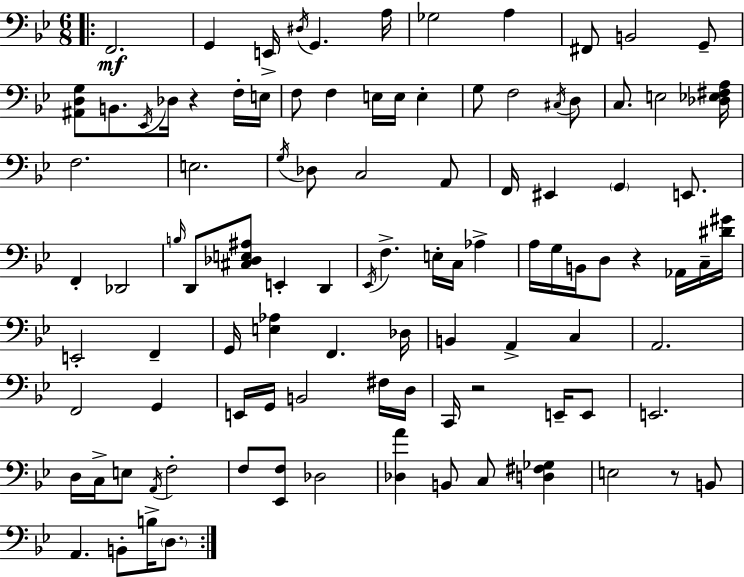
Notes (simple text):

F2/h. G2/q E2/s {D#3/s} G2/q. A3/s Gb3/h A3/q F#2/e B2/h G2/e [A#2,D3,G3]/e B2/e. {Eb2/s} Db3/s R/q F3/s E3/s F3/e F3/q E3/s E3/s E3/q G3/e F3/h {C#3/s} D3/e C3/e. E3/h [Db3,Eb3,F#3,A3]/s F3/h. E3/h. {G3/s} Db3/e C3/h A2/e F2/s E#2/q G2/q E2/e. F2/q Db2/h {B3/s} D2/e [C#3,Db3,E3,A#3]/e E2/q D2/q {Eb2/s} F3/q. E3/s C3/s Ab3/q A3/s G3/s B2/s D3/e R/q Ab2/s C3/s [D#4,G#4]/s E2/h F2/q G2/s [E3,Ab3]/q F2/q. Db3/s B2/q A2/q C3/q A2/h. F2/h G2/q E2/s G2/s B2/h F#3/s D3/s C2/s R/h E2/s E2/e E2/h. D3/s C3/s E3/e {A2/s} F3/h F3/e [Eb2,F3]/e Db3/h [Db3,A4]/q B2/e C3/e [D3,F#3,Gb3]/q E3/h R/e B2/e A2/q. B2/e B3/s D3/e.